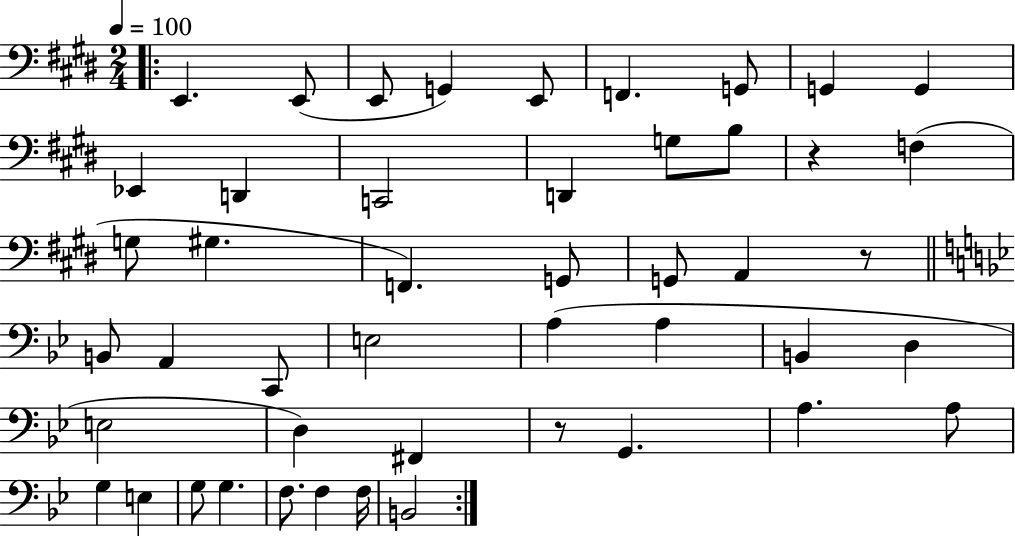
{
  \clef bass
  \numericTimeSignature
  \time 2/4
  \key e \major
  \tempo 4 = 100
  \repeat volta 2 { \bar ".|:" e,4. e,8( | e,8 g,4) e,8 | f,4. g,8 | g,4 g,4 | \break ees,4 d,4 | c,2 | d,4 g8 b8 | r4 f4( | \break g8 gis4. | f,4.) g,8 | g,8 a,4 r8 | \bar "||" \break \key bes \major b,8 a,4 c,8 | e2 | a4( a4 | b,4 d4 | \break e2 | d4) fis,4 | r8 g,4. | a4. a8 | \break g4 e4 | g8 g4. | f8. f4 f16 | b,2 | \break }
}